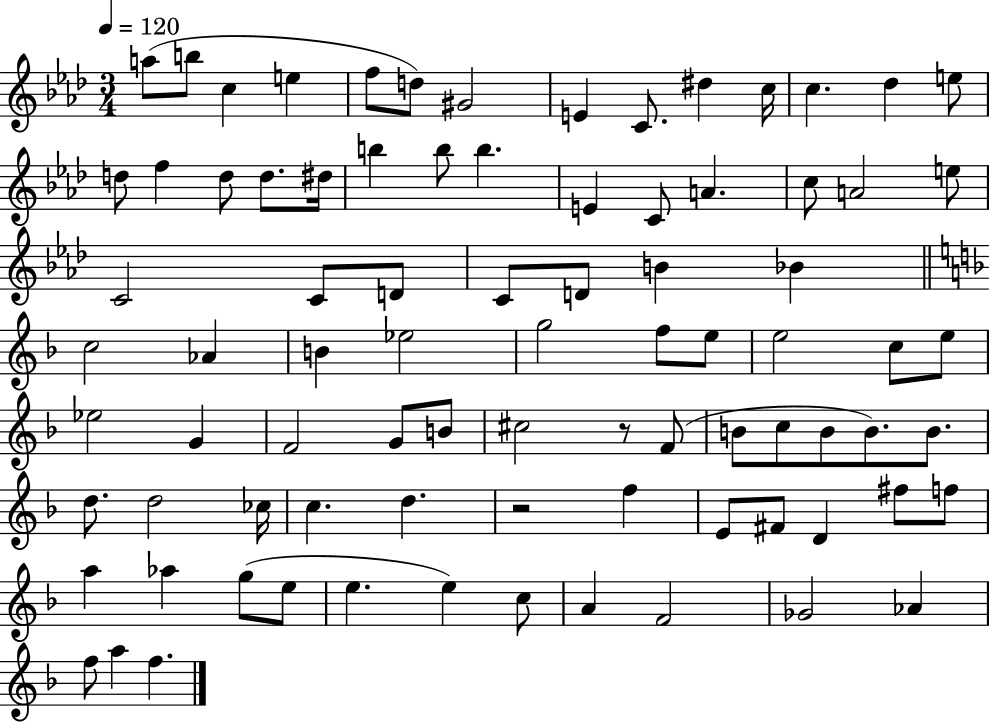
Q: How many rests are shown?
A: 2